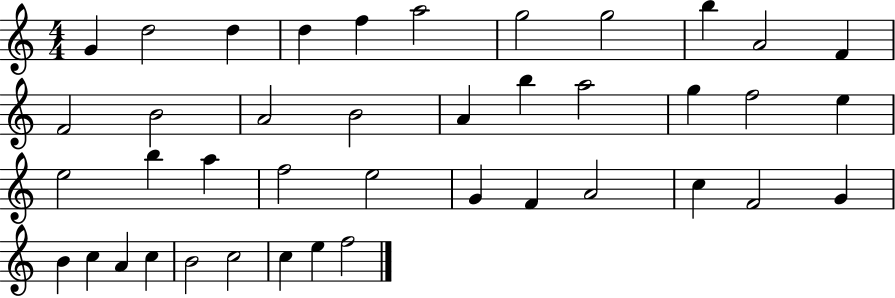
{
  \clef treble
  \numericTimeSignature
  \time 4/4
  \key c \major
  g'4 d''2 d''4 | d''4 f''4 a''2 | g''2 g''2 | b''4 a'2 f'4 | \break f'2 b'2 | a'2 b'2 | a'4 b''4 a''2 | g''4 f''2 e''4 | \break e''2 b''4 a''4 | f''2 e''2 | g'4 f'4 a'2 | c''4 f'2 g'4 | \break b'4 c''4 a'4 c''4 | b'2 c''2 | c''4 e''4 f''2 | \bar "|."
}